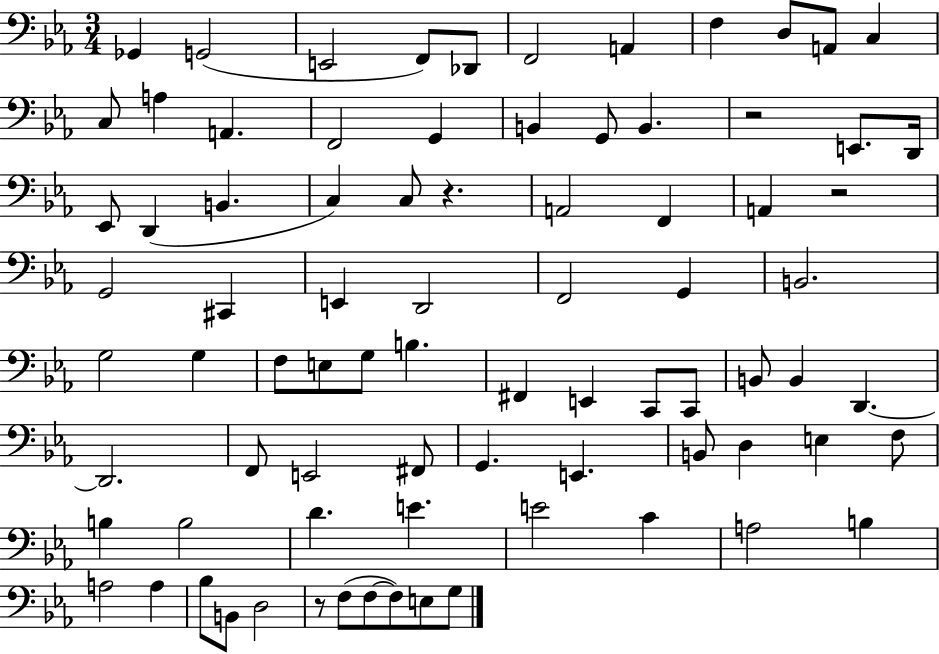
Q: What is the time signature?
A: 3/4